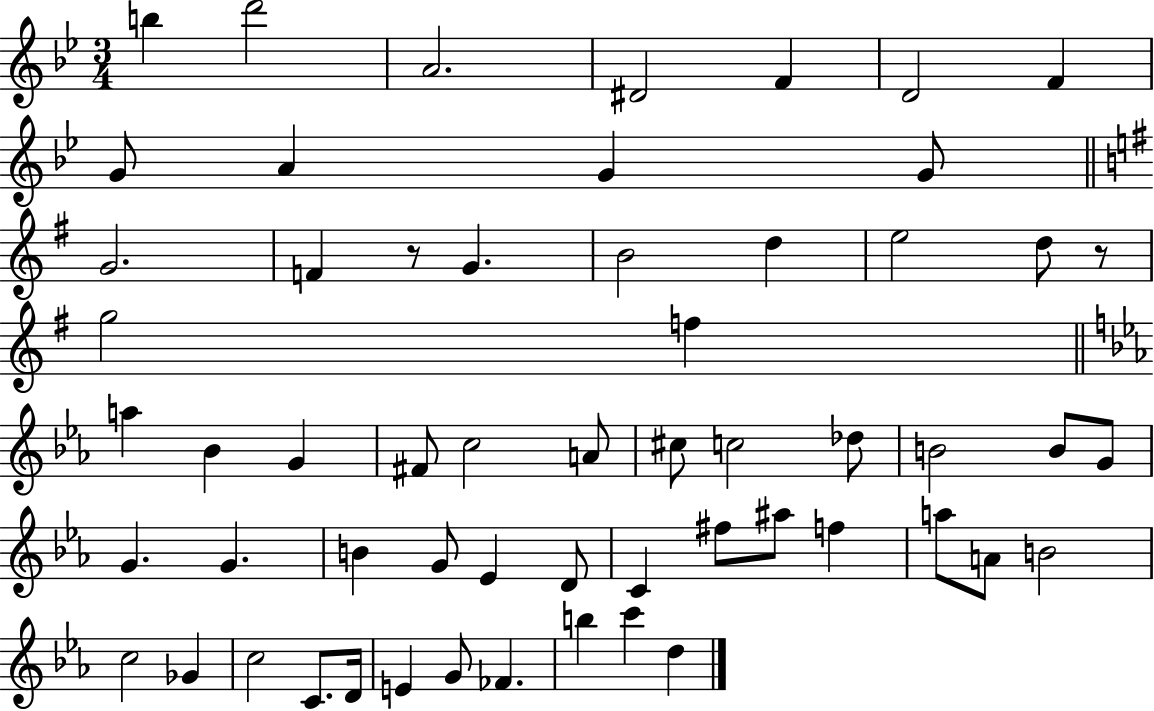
X:1
T:
M:3/4
L:1/8
K:Bb
=b2 d'4 | A6 | ^D4 F2 | D4 F2 |
G A2 G2 G ||
K:Em
G6 | =F2 z G3 | B4 d2 | e4 d z |
g4 =f2 ||
K:Cm
=a2 B2 G2 | ^F c4 =A | ^c =c4 _d | =B4 =B G |
G3 G3 | =B2 G E2 D | C2 ^f ^a =f2 | =a =A =B4 |
c4 _G2 | c4 C3/2 D/2 | =E2 G _F3 | =b2 c'2 d2 |]